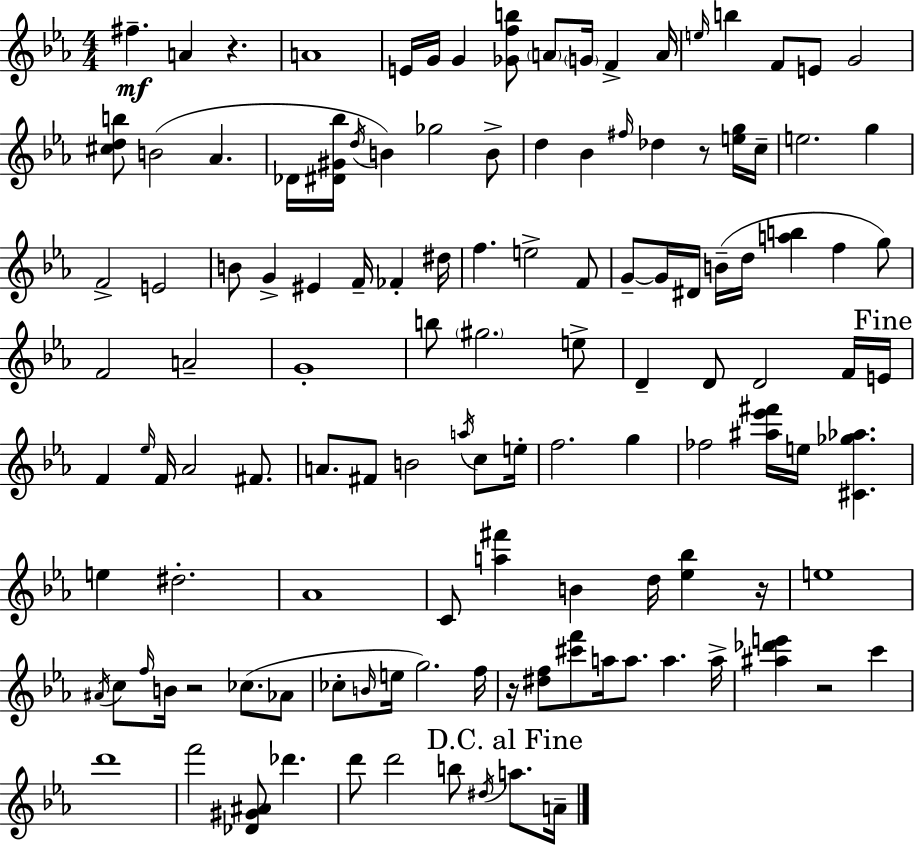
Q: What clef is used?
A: treble